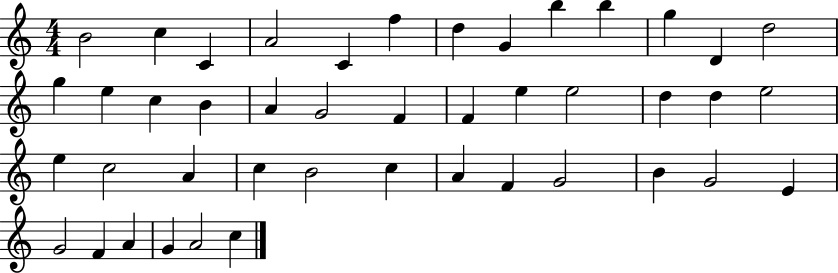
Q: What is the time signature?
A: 4/4